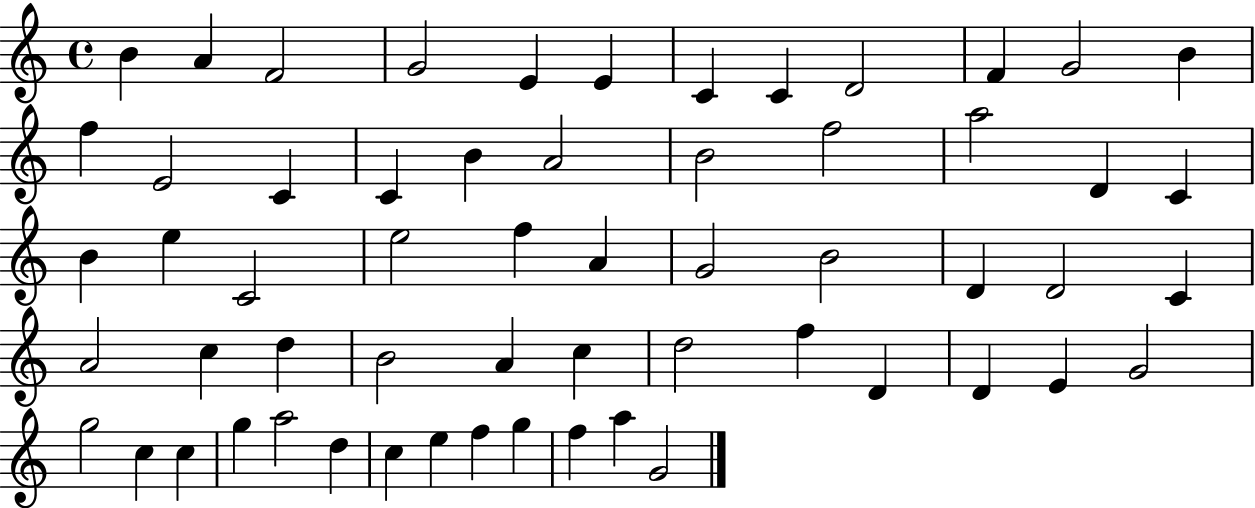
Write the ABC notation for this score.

X:1
T:
M:C
L:1/8
K:C
B2 A2 F4 | G4 E2 E2 | C2 C2 D4 | F2 G4 B2 |
f2 E4 C2 | C2 B2 A4 | B4 f4 | a4 D2 C2 |
B2 e2 C4 | e4 f2 A2 | G4 B4 | D2 D4 C2 |
A4 c2 d2 | B4 A2 c2 | d4 f2 D2 | D2 E2 G4 |
g4 c2 c2 | g2 a4 d2 | c2 e2 f2 g2 | f2 a2 G4 |]